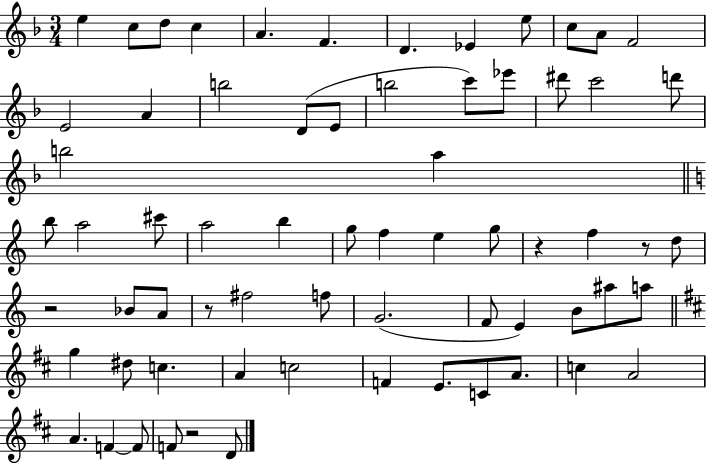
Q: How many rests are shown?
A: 5